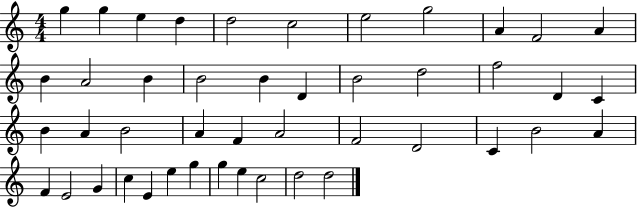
G5/q G5/q E5/q D5/q D5/h C5/h E5/h G5/h A4/q F4/h A4/q B4/q A4/h B4/q B4/h B4/q D4/q B4/h D5/h F5/h D4/q C4/q B4/q A4/q B4/h A4/q F4/q A4/h F4/h D4/h C4/q B4/h A4/q F4/q E4/h G4/q C5/q E4/q E5/q G5/q G5/q E5/q C5/h D5/h D5/h